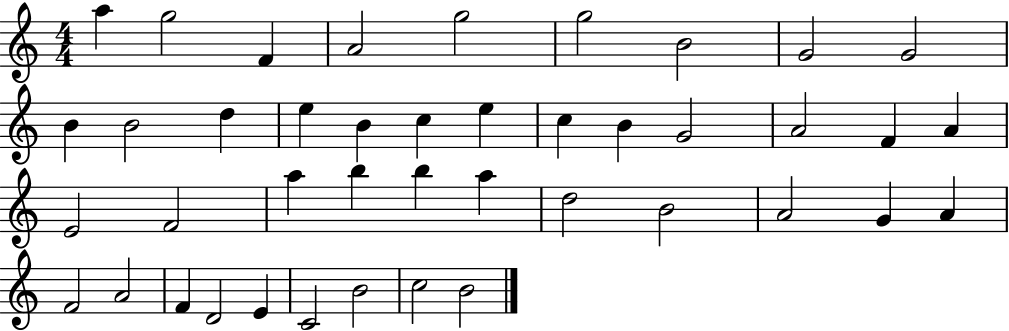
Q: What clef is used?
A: treble